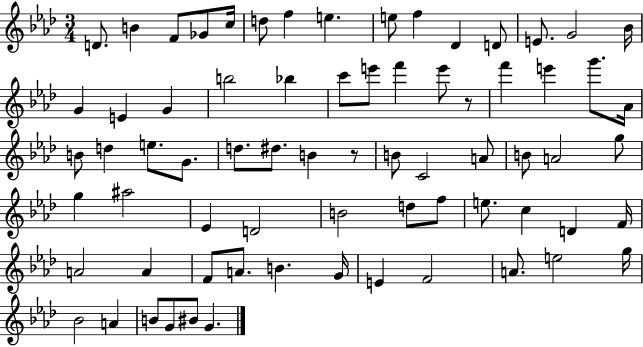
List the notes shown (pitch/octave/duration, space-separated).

D4/e. B4/q F4/e Gb4/e C5/s D5/e F5/q E5/q. E5/e F5/q Db4/q D4/e E4/e. G4/h Bb4/s G4/q E4/q G4/q B5/h Bb5/q C6/e E6/e F6/q E6/e R/e F6/q E6/q G6/e. Ab4/s B4/e D5/q E5/e. G4/e. D5/e. D#5/e. B4/q R/e B4/e C4/h A4/e B4/e A4/h G5/e G5/q A#5/h Eb4/q D4/h B4/h D5/e F5/e E5/e. C5/q D4/q F4/s A4/h A4/q F4/e A4/e. B4/q. G4/s E4/q F4/h A4/e. E5/h G5/s Bb4/h A4/q B4/e G4/e B#4/e G4/q.